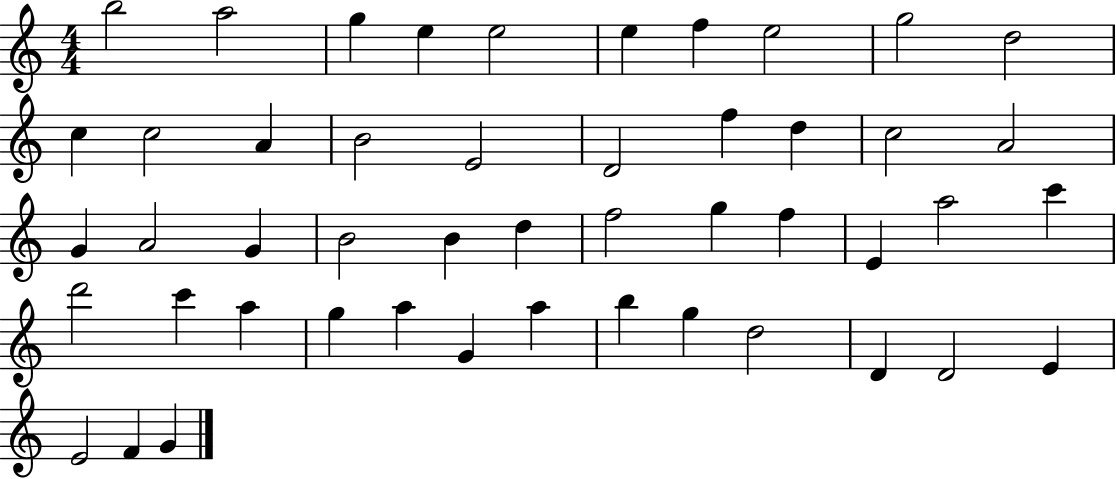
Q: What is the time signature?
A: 4/4